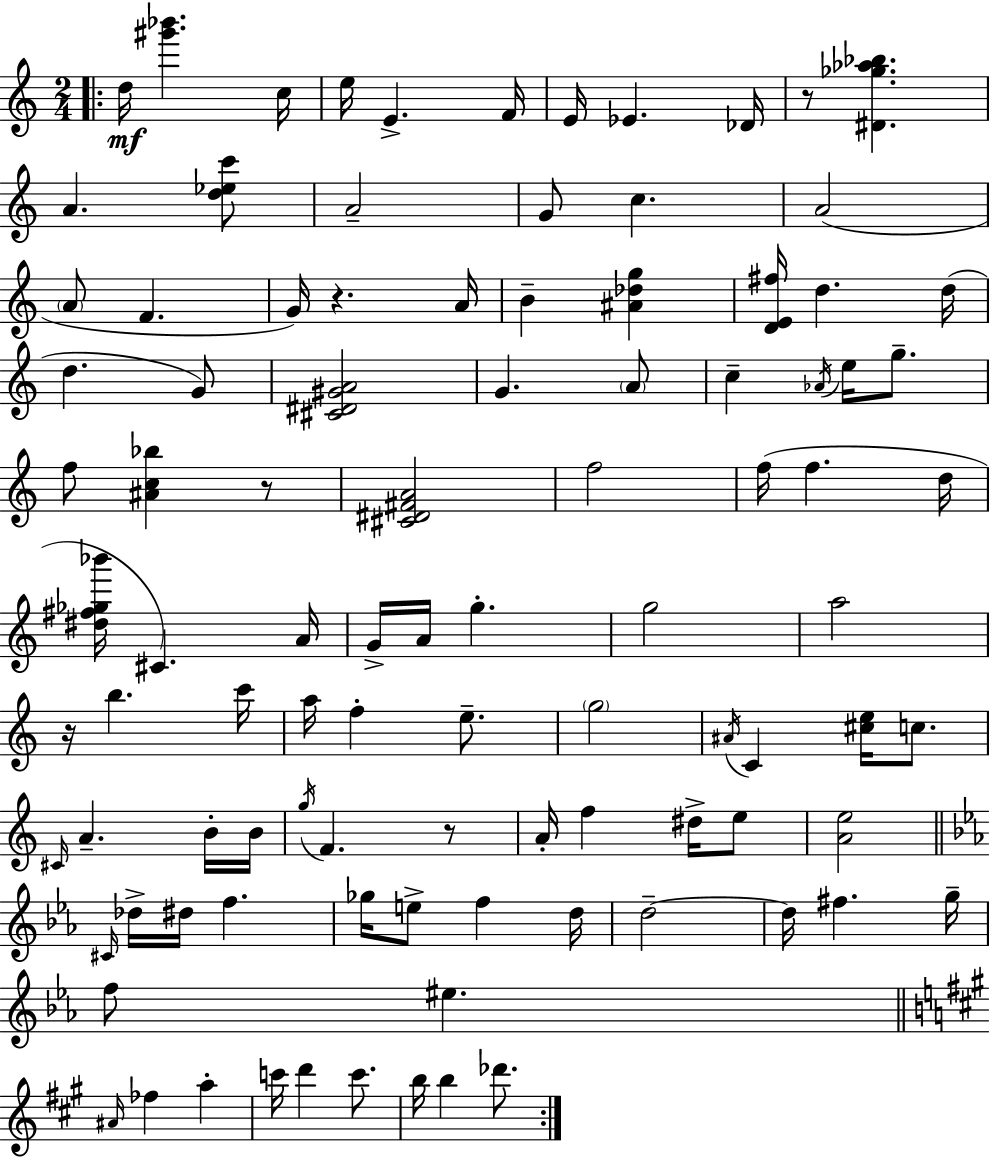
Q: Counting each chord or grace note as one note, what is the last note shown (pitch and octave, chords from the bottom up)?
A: Db6